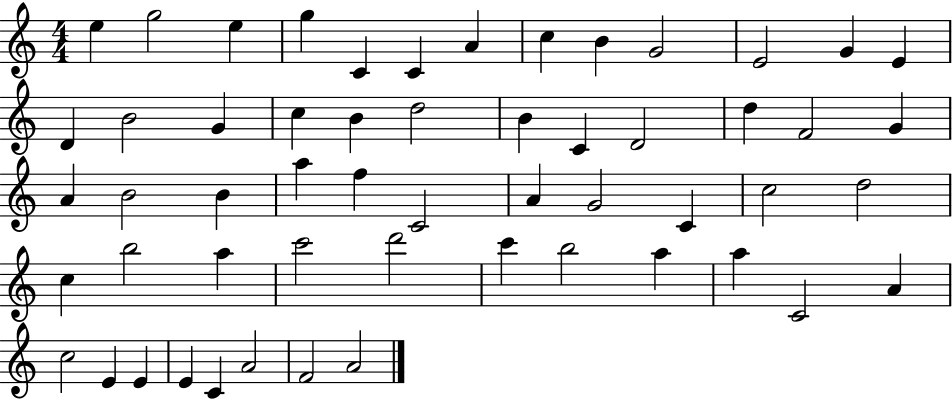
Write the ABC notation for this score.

X:1
T:
M:4/4
L:1/8
K:C
e2 g4 e2 | g2 C2 C2 A2 | c2 B2 G4 | E4 G2 E2 |
D2 B4 G2 | c2 B2 d4 | B2 C2 D4 | d2 F4 G2 |
A2 B4 B2 | a2 f2 C4 | A2 G4 C2 | c4 d4 |
c2 b4 a2 | c'4 d'4 | c'2 b4 a2 | a2 C4 A2 |
c4 E2 E2 | E2 C2 A4 | F4 A4 |]